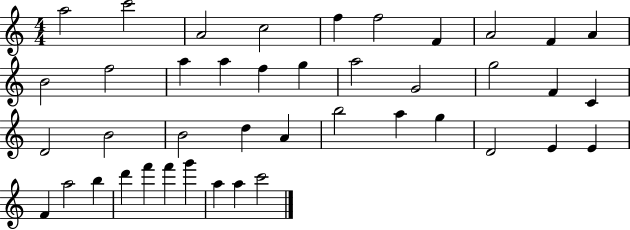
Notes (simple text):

A5/h C6/h A4/h C5/h F5/q F5/h F4/q A4/h F4/q A4/q B4/h F5/h A5/q A5/q F5/q G5/q A5/h G4/h G5/h F4/q C4/q D4/h B4/h B4/h D5/q A4/q B5/h A5/q G5/q D4/h E4/q E4/q F4/q A5/h B5/q D6/q F6/q F6/q G6/q A5/q A5/q C6/h